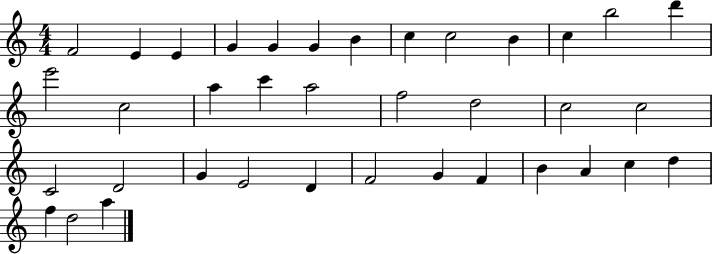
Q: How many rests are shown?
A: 0